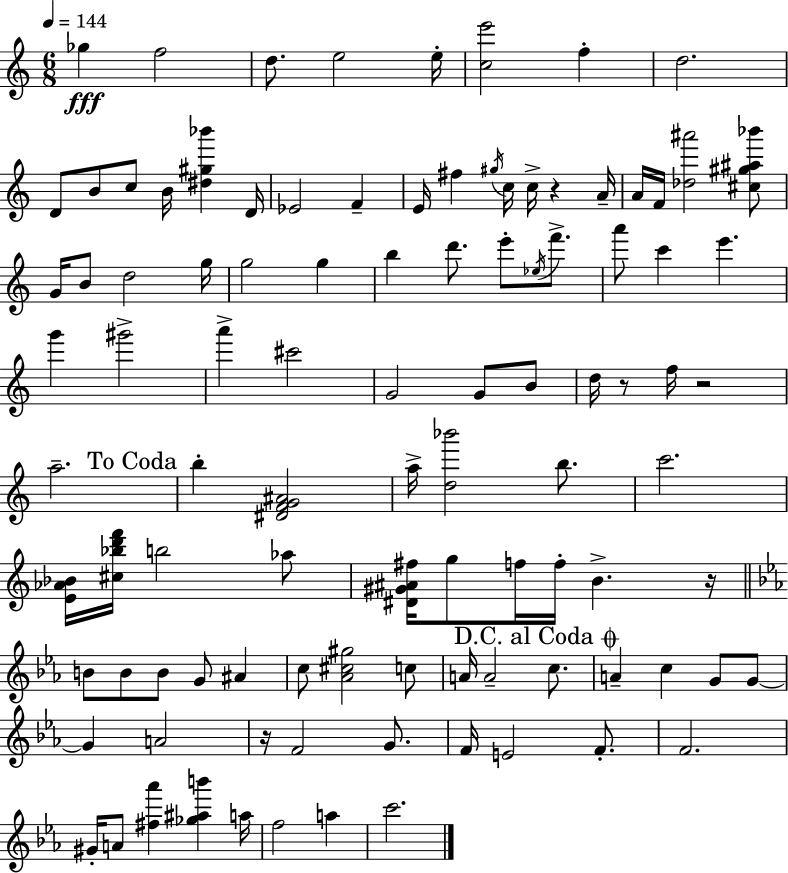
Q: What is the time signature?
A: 6/8